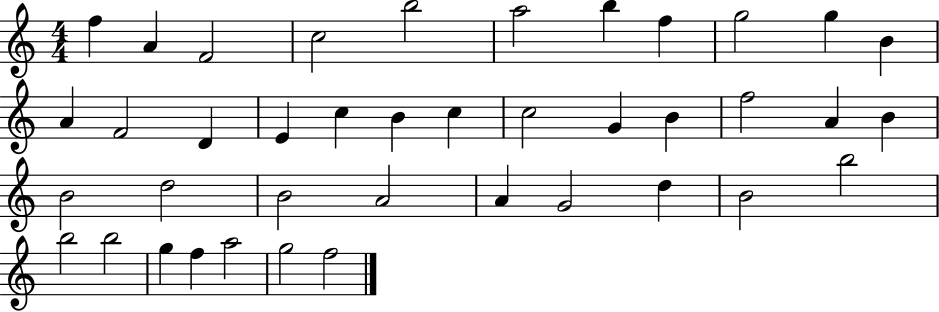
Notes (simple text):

F5/q A4/q F4/h C5/h B5/h A5/h B5/q F5/q G5/h G5/q B4/q A4/q F4/h D4/q E4/q C5/q B4/q C5/q C5/h G4/q B4/q F5/h A4/q B4/q B4/h D5/h B4/h A4/h A4/q G4/h D5/q B4/h B5/h B5/h B5/h G5/q F5/q A5/h G5/h F5/h